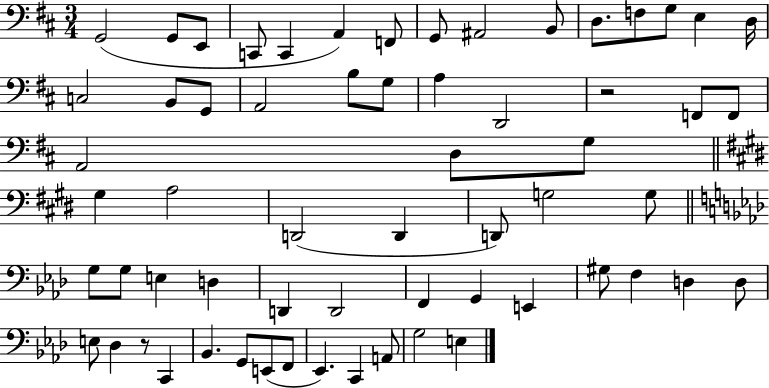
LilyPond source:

{
  \clef bass
  \numericTimeSignature
  \time 3/4
  \key d \major
  g,2( g,8 e,8 | c,8 c,4 a,4) f,8 | g,8 ais,2 b,8 | d8. f8 g8 e4 d16 | \break c2 b,8 g,8 | a,2 b8 g8 | a4 d,2 | r2 f,8 f,8 | \break a,2 d8 g8 | \bar "||" \break \key e \major gis4 a2 | d,2( d,4 | d,8) g2 g8 | \bar "||" \break \key f \minor g8 g8 e4 d4 | d,4 d,2 | f,4 g,4 e,4 | gis8 f4 d4 d8 | \break e8 des4 r8 c,4 | bes,4. g,8 e,8( f,8 | ees,4.) c,4 a,8 | g2 e4 | \break \bar "|."
}